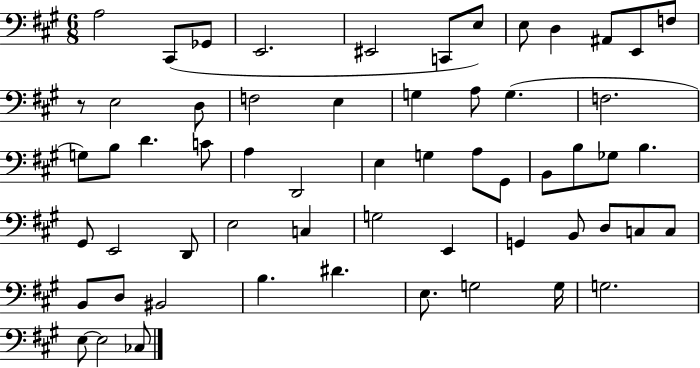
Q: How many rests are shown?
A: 1